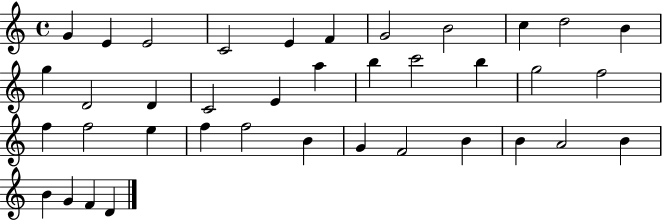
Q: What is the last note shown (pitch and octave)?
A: D4